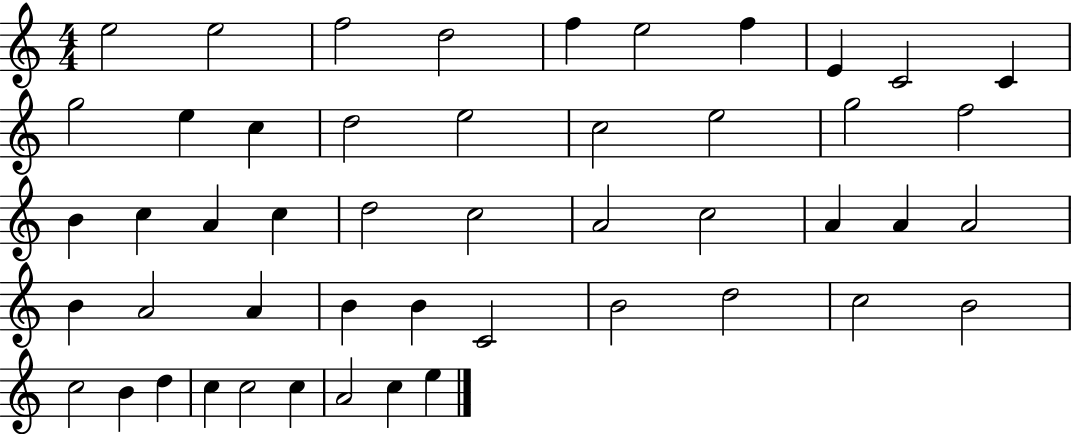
X:1
T:
M:4/4
L:1/8
K:C
e4 e4 | f4 d4 | f2 e4 f2 | E2 C4 C2 |
g4 e2 c2 | d4 e4 | c4 e4 | g4 f4 |
B2 c2 A2 c2 | d4 c4 | A4 c4 | A2 A2 A4 |
B2 A4 A2 | B2 B2 C4 | B4 d4 | c4 B4 |
c4 B2 d2 | c2 c4 c2 | A4 c2 e2 |]